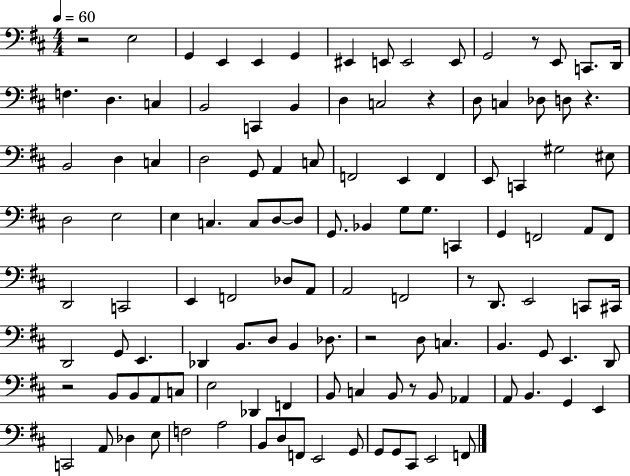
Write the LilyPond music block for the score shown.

{
  \clef bass
  \numericTimeSignature
  \time 4/4
  \key d \major
  \tempo 4 = 60
  r2 e2 | g,4 e,4 e,4 g,4 | eis,4 e,8 e,2 e,8 | g,2 r8 e,8 c,8. d,16 | \break f4. d4. c4 | b,2 c,4 b,4 | d4 c2 r4 | d8 c4 des8 d8 r4. | \break b,2 d4 c4 | d2 g,8 a,4 c8 | f,2 e,4 f,4 | e,8 c,4 gis2 eis8 | \break d2 e2 | e4 c4. c8 d8~ d8 | g,8. bes,4 g8 g8. c,4 | g,4 f,2 a,8 f,8 | \break d,2 c,2 | e,4 f,2 des8 a,8 | a,2 f,2 | r8 d,8. e,2 c,8 cis,16 | \break d,2 g,8 e,4. | des,4 b,8. d8 b,4 des8. | r2 d8 c4. | b,4. g,8 e,4. d,8 | \break r2 b,8 b,8 a,8 c8 | e2 des,4 f,4 | b,8 c4 b,8 r8 b,8 aes,4 | a,8 b,4. g,4 e,4 | \break c,2 a,8 des4 e8 | f2 a2 | b,8 d8 f,8 e,2 g,8 | g,8 g,8 cis,8 e,2 f,8 | \break \bar "|."
}